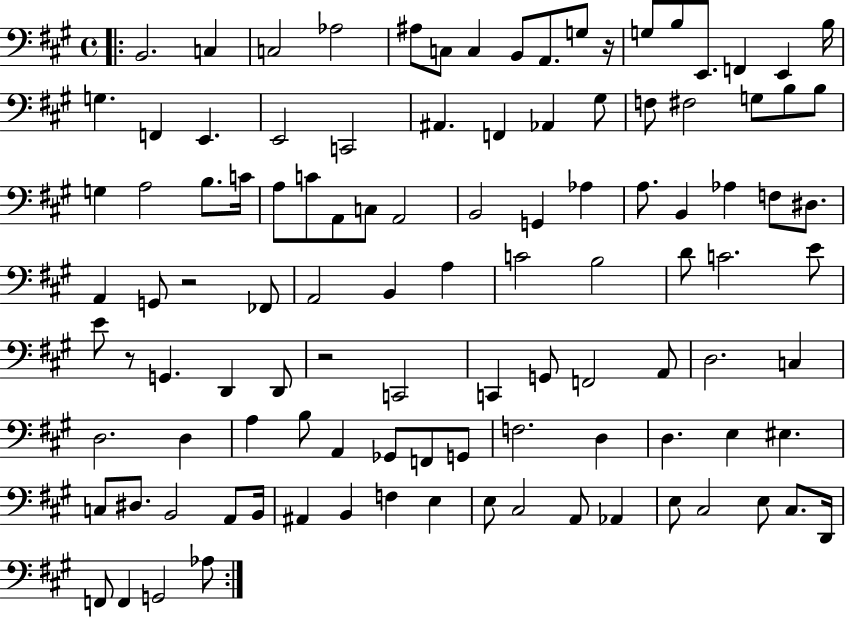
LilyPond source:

{
  \clef bass
  \time 4/4
  \defaultTimeSignature
  \key a \major
  \repeat volta 2 { \bar ".|:" b,2. c4 | c2 aes2 | ais8 c8 c4 b,8 a,8. g8 r16 | g8 b8 e,8. f,4 e,4 b16 | \break g4. f,4 e,4. | e,2 c,2 | ais,4. f,4 aes,4 gis8 | f8 fis2 g8 b8 b8 | \break g4 a2 b8. c'16 | a8 c'8 a,8 c8 a,2 | b,2 g,4 aes4 | a8. b,4 aes4 f8 dis8. | \break a,4 g,8 r2 fes,8 | a,2 b,4 a4 | c'2 b2 | d'8 c'2. e'8 | \break e'8 r8 g,4. d,4 d,8 | r2 c,2 | c,4 g,8 f,2 a,8 | d2. c4 | \break d2. d4 | a4 b8 a,4 ges,8 f,8 g,8 | f2. d4 | d4. e4 eis4. | \break c8 dis8. b,2 a,8 b,16 | ais,4 b,4 f4 e4 | e8 cis2 a,8 aes,4 | e8 cis2 e8 cis8. d,16 | \break f,8 f,4 g,2 aes8 | }
}